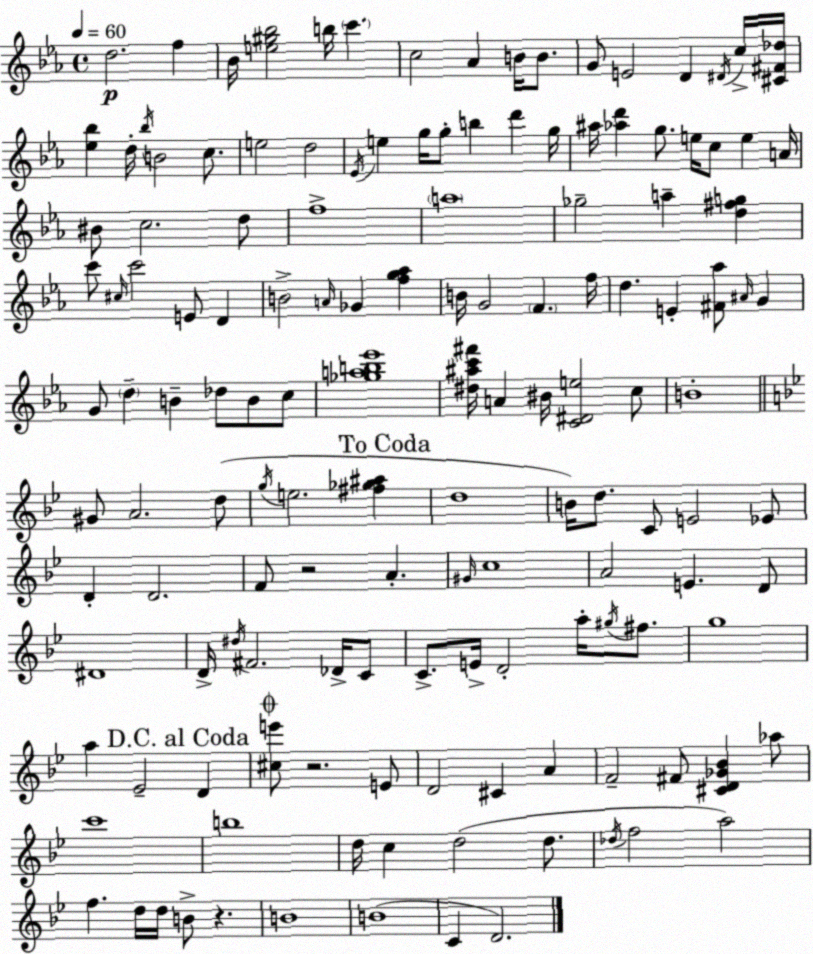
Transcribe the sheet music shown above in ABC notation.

X:1
T:
M:C
L:1/8
Q:1/4=60
K:Cm
!p!d6 f2 | B/2 [=e^gb]4 =b/2 c'3 | c4 A2 =B/2 =B3/2 | G =E4 D2 {/^D/2} !accent!c/2 [^C^F_d]/2 |
[eb]2 .d/2 {/b/2} =B4 c3/2 | =e4 d4 | {/E/2} =e2 g/2 .g =b2 d'2 g/2 | ^a/2 [_ad']2 g3/2 =e/2 c =e2 =A/2 |
^B c6 d | !accent!f8 | =a8 | !tenuto!_g4 !tenuto!=a2 [d^f=g]2 |
c' {^c/2} =c'4 =E D2 | !accent!=B4 {=A/2} _G2 [f=g_a]2 | =B/2 G4 F3 f/2 | d3 .=E2 [^Fa] {^A/2} G2 |
G !tenuto!d2 !tenuto!=B2 _d =B c | [_g=a=be']8 | [^d^ac'^f']/2 =A2 ^B/2 [C^D=e]4 c | .=B8 ||
K:Gm
^G A6 (d | {/g/2} =e6 [^f_g^a]2 "^To Coda"| d8 | =B/2) d3/2 C =E4 _E |
.D2 D6 | F z4 .A3 | {^G/2} c8 | A4 =E3 D |
^D8 | !accent!D/2 {/^d/2} ^F6 !accent!_D/2 C | !accent!C3/2 !accent!=E/2 .D4 .a/2 {/^g/2} ^f3/2 | g8 |
a2 !tenuto!E4 D2 "^D.C. al Coda"| !coda![^c=e'] z6 =E | D4 ^C2 A2 | !tenuto!F4 ^F [^CD_GB]2 _a |
c'8 | =b8 | d/2 c2 (d4 d3/2 | {/_d/2} f4 a4) |
f3 d/2 d/2 !accent!=B z3 | =B8 | (=B8 | C2 D6) |]